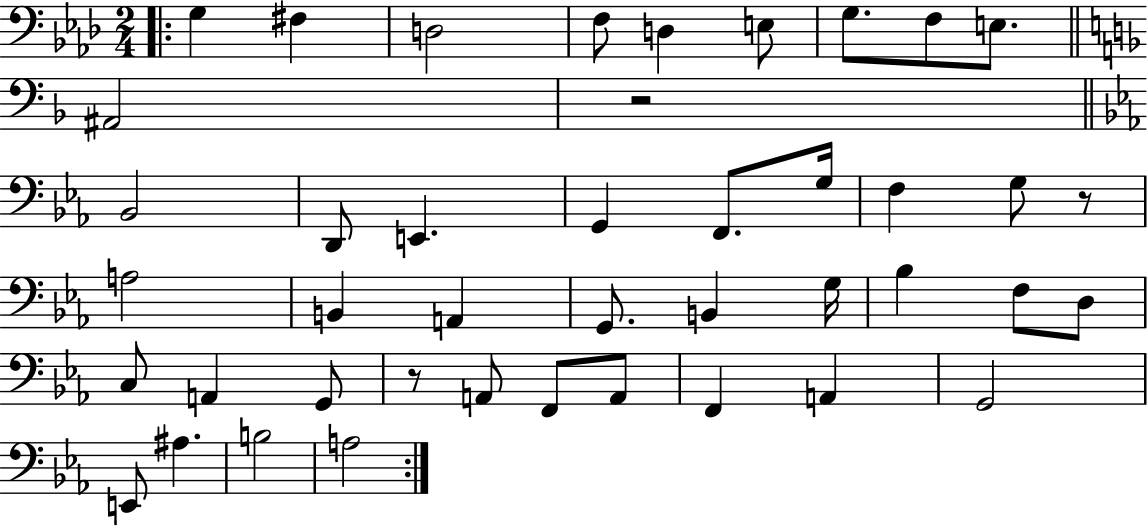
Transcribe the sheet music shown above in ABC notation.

X:1
T:
M:2/4
L:1/8
K:Ab clef=bass
|: G,2 ^F,2 | =D,4 | F, =D,2 =E, | G,3/2 F, =E,3/2 ||
K:Dm clef=bass
^A,,4 | z4 ||
K:Eb clef=bass
B,,4 | D,, =E,,3 | G,,2 F,,3/2 G,/2 | F,2 G, z |
=A,4 | =B,,2 =A,,2 | G,,3/2 =B,,2 G,/2 | B,2 F, D, |
C, =A,,2 G,, | z =A,, F,, =A,, | F,,2 =A,,2 | G,,4 |
=E,, ^A,3 | =B,4 | =A,4 :|